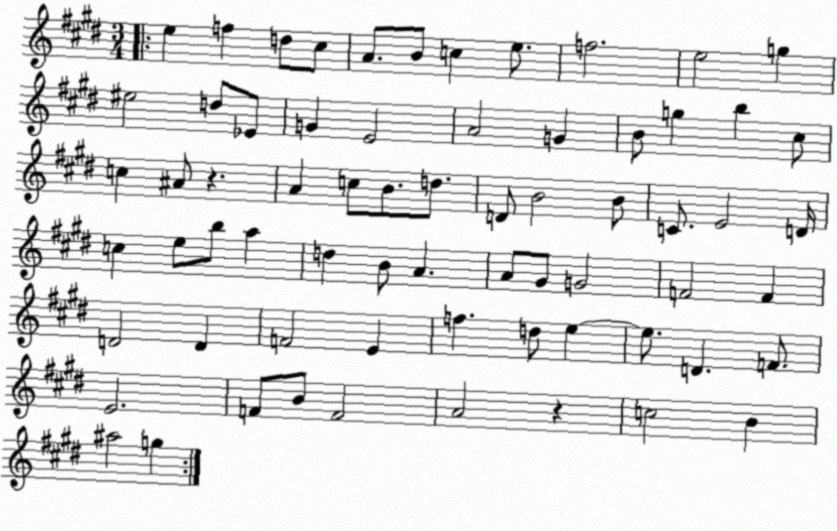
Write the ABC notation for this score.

X:1
T:
M:3/4
L:1/8
K:E
|: e2 =f2 =d c | A3/2 B =c2 e3/2 | =f6 | e4 =g2 |
^e4 =d _E | =G2 E4 | A4 =G2 | B =g2 b2 c |
=c2 ^A z3 | A2 =c B3/2 =d3/2 | =D B4 B | =C3/2 E4 =D/2 |
=c2 e b a2 | =d2 B A3 | A G =G4 | =F4 =F2 |
=D4 =D2 | =F4 E2 | =f3 =d e2- | e3/2 =D3 =F3/2 |
E6 | =F B =F4 | A4 z2 | =c4 B2 |
^a4 =g2 :|